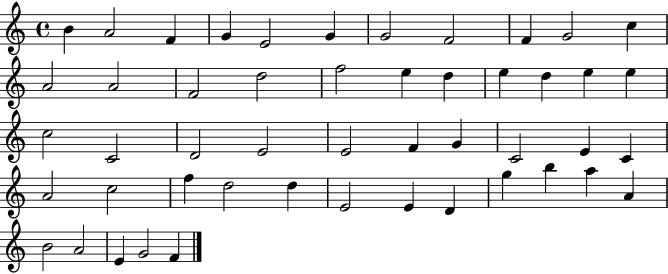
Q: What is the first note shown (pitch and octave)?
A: B4